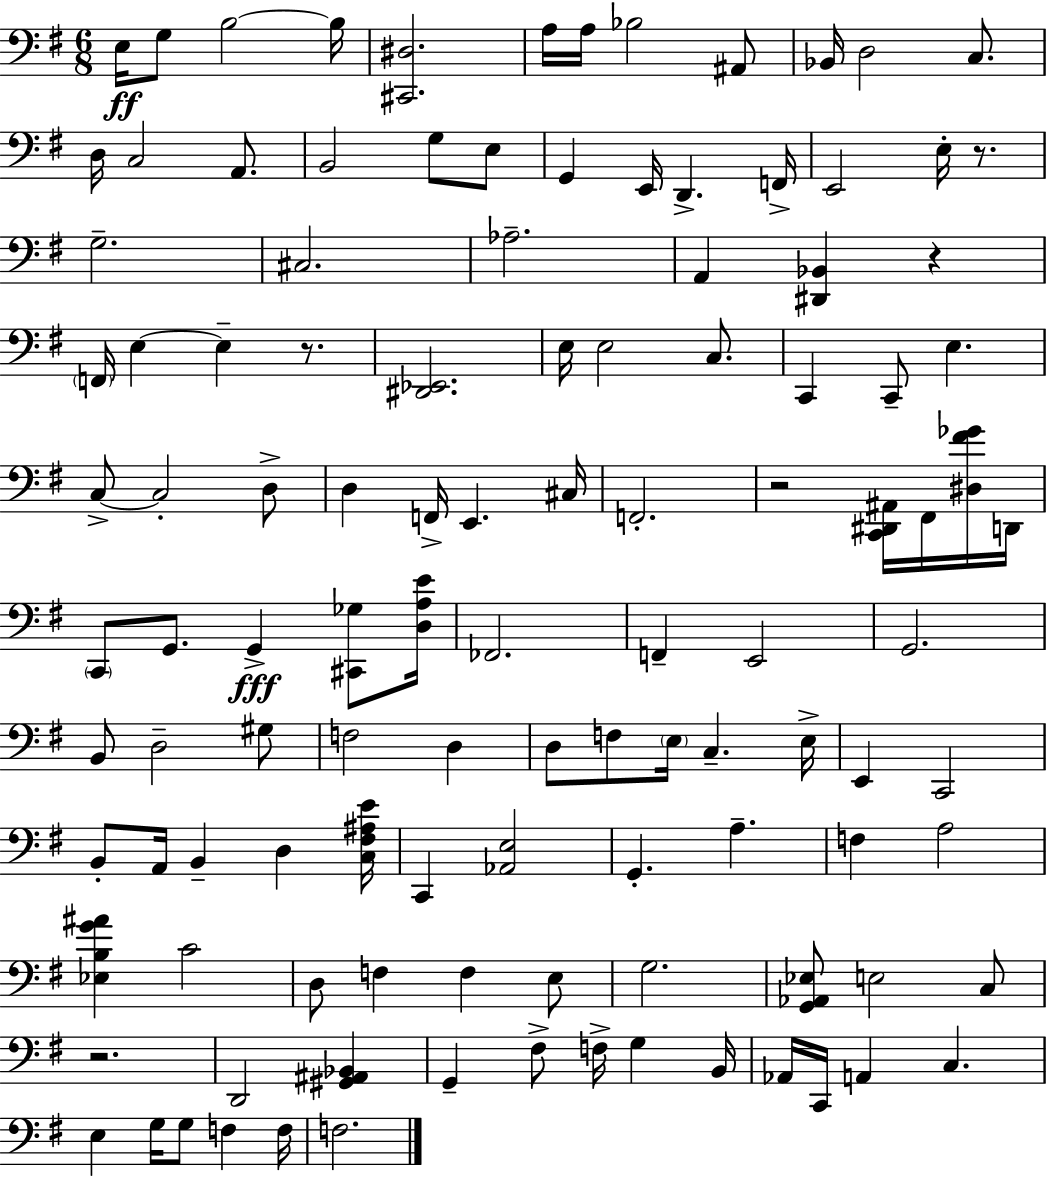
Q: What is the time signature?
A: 6/8